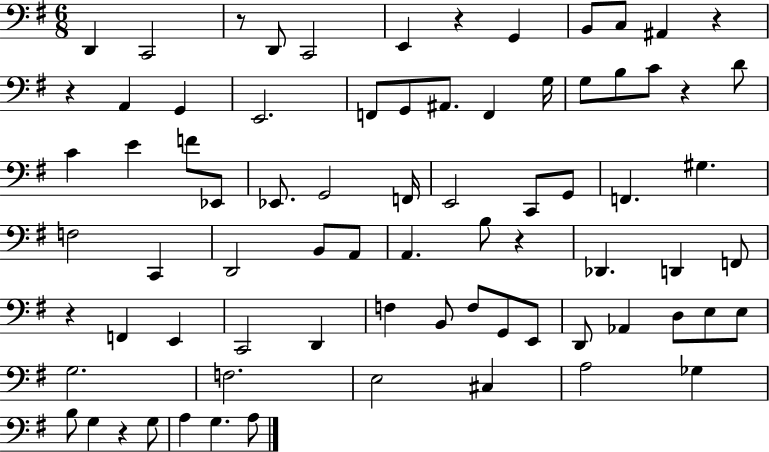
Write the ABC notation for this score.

X:1
T:
M:6/8
L:1/8
K:G clef=bass
D,,2 C,,4 | z D,, C,,4 | E,,2 z2 G,,2 | B,, C, ^A,,2 z2 |
z2 A,,2 G,,2 | E,,6 | =F,, G,, ^A,,3/2 =F,,2 G,/2 | G, B, C z2 D |
C2 E2 =F _E,, | _E,,3/2 G,,4 =F,,/2 | E,,4 C,, G,, | =F,,3 ^G,3 |
=F,4 C,,2 | D,,4 B,, A,, | A,,3 B, z2 | _D,,3 =D,,2 =F,, |
z2 =F,,2 E,,2 | C,,4 D,,2 | =F,2 B,, =F, G,, E,, | D,, _A,,2 D, E, E, |
G,6 | =F,6 | E,4 ^C,2 | A,4 _G,2 |
B, G,2 z2 G, | A,2 G,3 A, |]